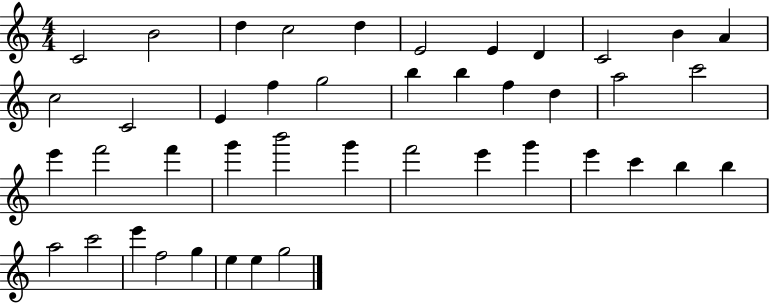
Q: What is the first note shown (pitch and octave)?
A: C4